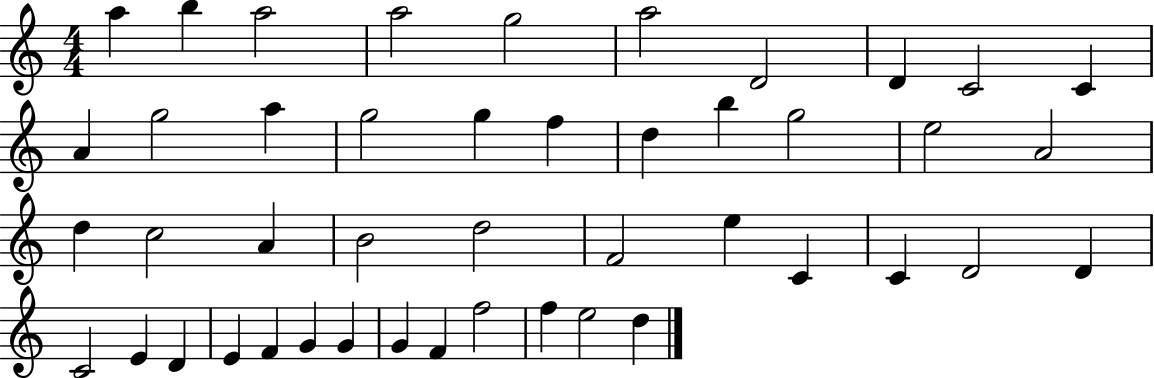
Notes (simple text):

A5/q B5/q A5/h A5/h G5/h A5/h D4/h D4/q C4/h C4/q A4/q G5/h A5/q G5/h G5/q F5/q D5/q B5/q G5/h E5/h A4/h D5/q C5/h A4/q B4/h D5/h F4/h E5/q C4/q C4/q D4/h D4/q C4/h E4/q D4/q E4/q F4/q G4/q G4/q G4/q F4/q F5/h F5/q E5/h D5/q